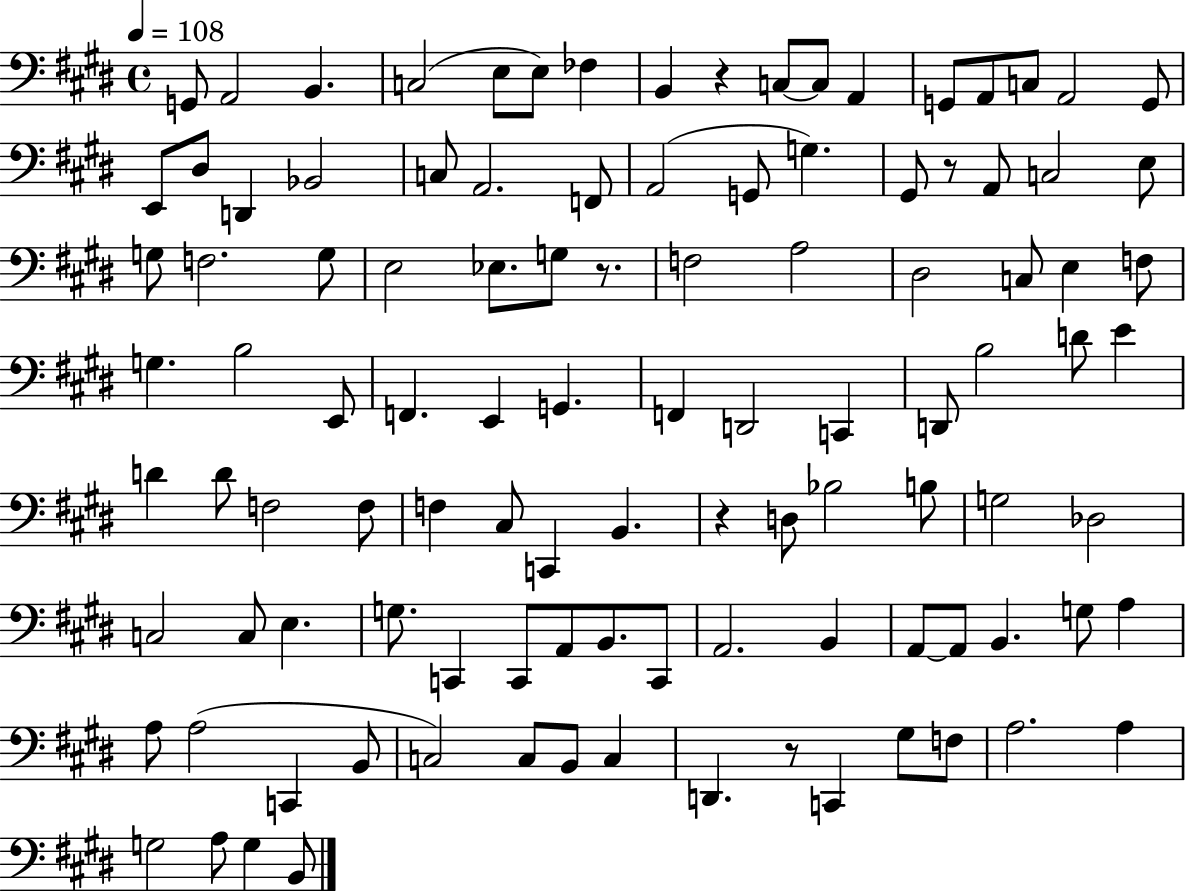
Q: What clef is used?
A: bass